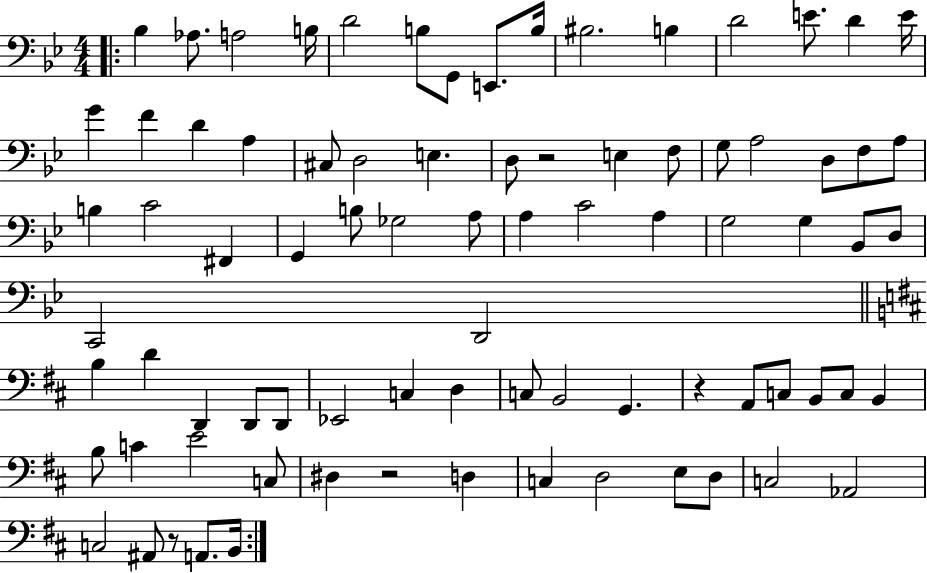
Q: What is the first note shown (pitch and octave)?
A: Bb3